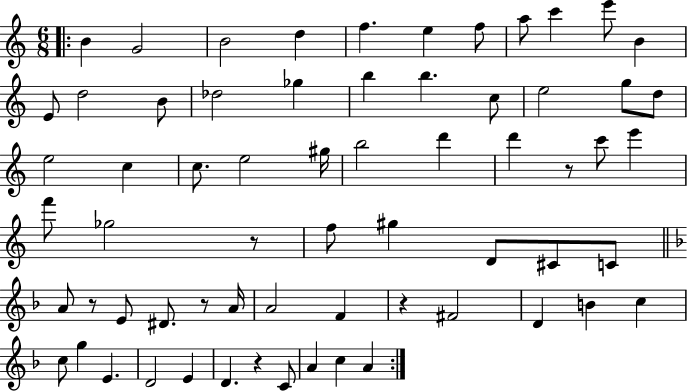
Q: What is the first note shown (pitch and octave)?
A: B4